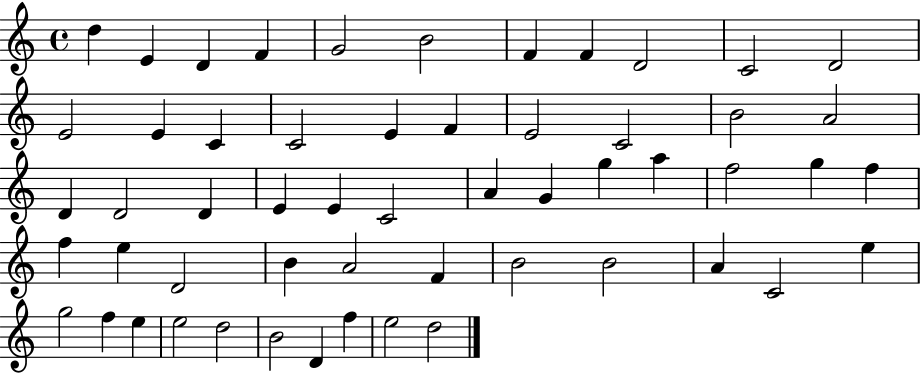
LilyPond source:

{
  \clef treble
  \time 4/4
  \defaultTimeSignature
  \key c \major
  d''4 e'4 d'4 f'4 | g'2 b'2 | f'4 f'4 d'2 | c'2 d'2 | \break e'2 e'4 c'4 | c'2 e'4 f'4 | e'2 c'2 | b'2 a'2 | \break d'4 d'2 d'4 | e'4 e'4 c'2 | a'4 g'4 g''4 a''4 | f''2 g''4 f''4 | \break f''4 e''4 d'2 | b'4 a'2 f'4 | b'2 b'2 | a'4 c'2 e''4 | \break g''2 f''4 e''4 | e''2 d''2 | b'2 d'4 f''4 | e''2 d''2 | \break \bar "|."
}